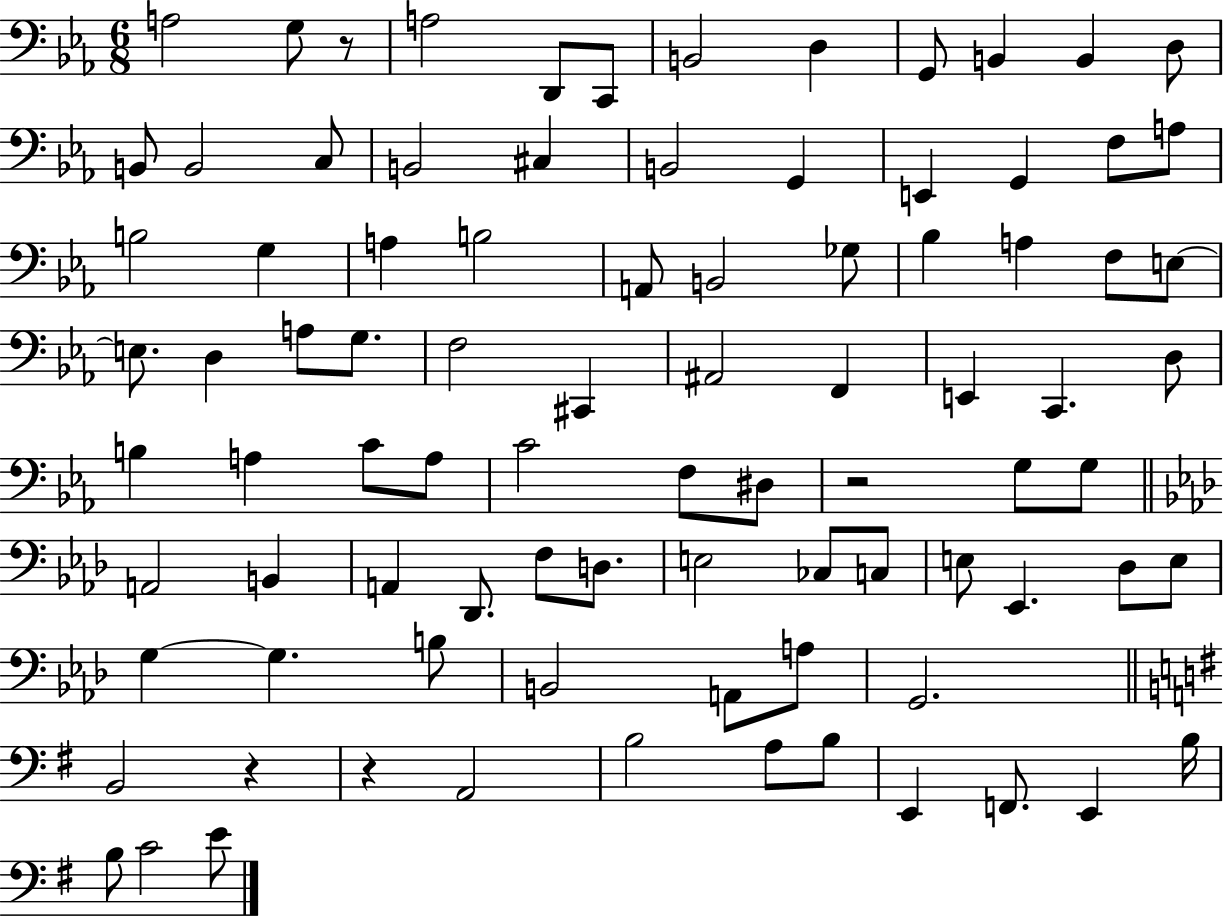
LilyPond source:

{
  \clef bass
  \numericTimeSignature
  \time 6/8
  \key ees \major
  a2 g8 r8 | a2 d,8 c,8 | b,2 d4 | g,8 b,4 b,4 d8 | \break b,8 b,2 c8 | b,2 cis4 | b,2 g,4 | e,4 g,4 f8 a8 | \break b2 g4 | a4 b2 | a,8 b,2 ges8 | bes4 a4 f8 e8~ | \break e8. d4 a8 g8. | f2 cis,4 | ais,2 f,4 | e,4 c,4. d8 | \break b4 a4 c'8 a8 | c'2 f8 dis8 | r2 g8 g8 | \bar "||" \break \key aes \major a,2 b,4 | a,4 des,8. f8 d8. | e2 ces8 c8 | e8 ees,4. des8 e8 | \break g4~ g4. b8 | b,2 a,8 a8 | g,2. | \bar "||" \break \key g \major b,2 r4 | r4 a,2 | b2 a8 b8 | e,4 f,8. e,4 b16 | \break b8 c'2 e'8 | \bar "|."
}